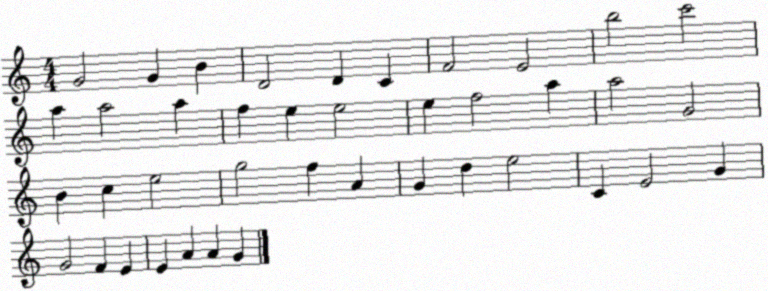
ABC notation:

X:1
T:
M:4/4
L:1/8
K:C
G4 G2 B2 | D4 D2 C2 | F4 E4 | b4 c'4 |
a2 a4 a2 | f2 e2 e4 | e2 f4 a2 | a4 G4 |
B2 c2 e4 | g4 f2 A2 | G2 d2 e4 | C2 E4 G2 |
G4 F2 E2 | E2 A2 A2 G2 |]